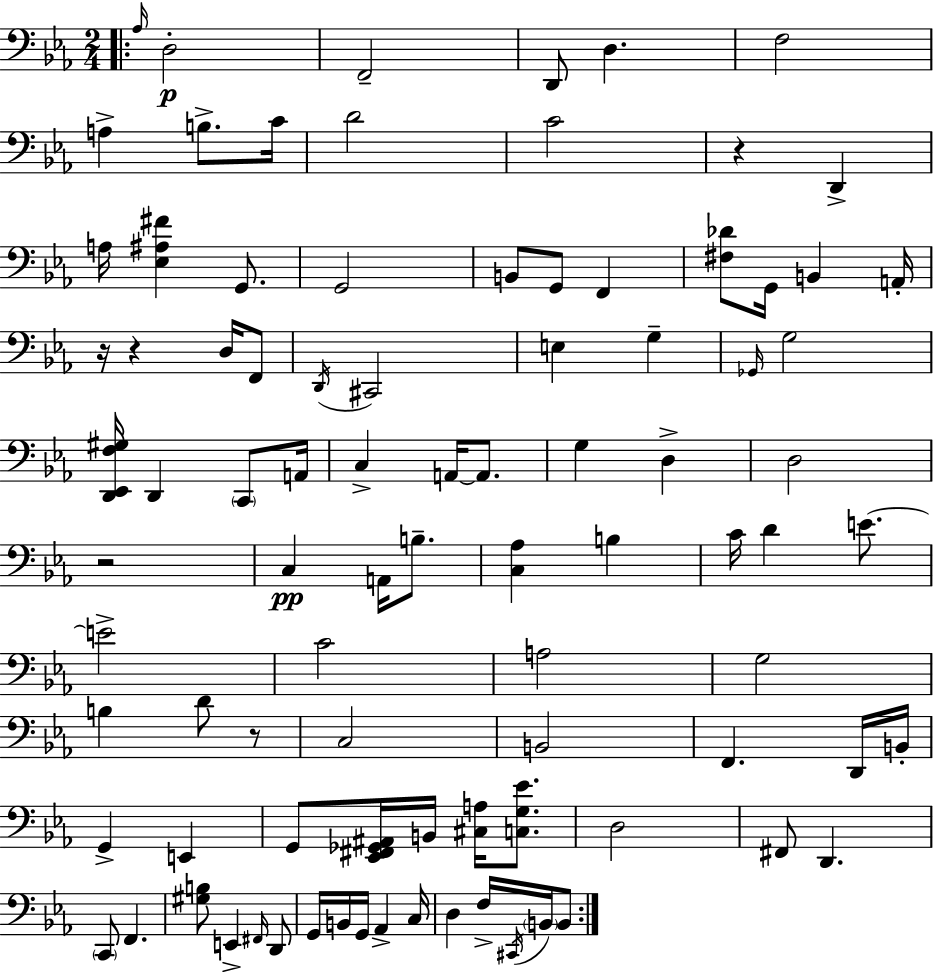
{
  \clef bass
  \numericTimeSignature
  \time 2/4
  \key c \minor
  \repeat volta 2 { \bar ".|:" \grace { aes16 }\p d2-. | f,2-- | d,8 d4. | f2 | \break a4-> b8.-> c'16 | d'2 | c'2 | r4 d,4-> | \break a16 <ees ais fis'>4 g,8. | g,2 | b,8 g,8 f,4 | <fis des'>8 g,16 b,4 a,16-. | \break r16 r4 d16 f,8 | \acciaccatura { d,16 } cis,2 | e4 g4-- | \grace { ges,16 } g2 | \break <d, ees, f gis>16 d,4 \parenthesize c,8 a,16 | c4-> a,16~ a,8. | g4 d4-> | d2 | \break r2 | c4\pp a,16 b8.-- | <c aes>4 b4 | c'16 d'4 e'8.~ | \break e'2-> | c'2 | a2 | g2 | \break b4 d'8 r8 | c2 | b,2 | f,4. d,16 b,16-. | \break g,4-> e,4 | g,8 <ees, fis, ges, ais,>16 b,16 <cis a>16 <c g ees'>8. | d2 | fis,8 d,4. | \break \parenthesize c,8 f,4. | <gis b>8 e,4-> \grace { fis,16 } d,8 | g,16 b,16 g,16 aes,4-> c16 | d4 f16-> \acciaccatura { cis,16 } \parenthesize b,16 b,8 | \break }
}